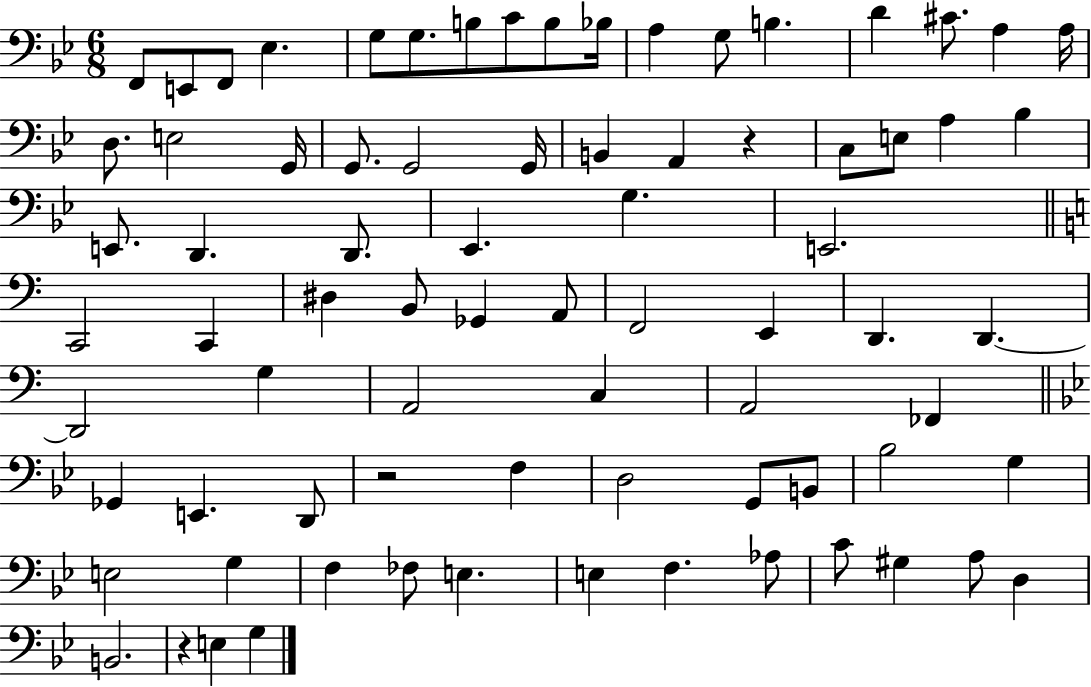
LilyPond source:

{
  \clef bass
  \numericTimeSignature
  \time 6/8
  \key bes \major
  f,8 e,8 f,8 ees4. | g8 g8. b8 c'8 b8 bes16 | a4 g8 b4. | d'4 cis'8. a4 a16 | \break d8. e2 g,16 | g,8. g,2 g,16 | b,4 a,4 r4 | c8 e8 a4 bes4 | \break e,8. d,4. d,8. | ees,4. g4. | e,2. | \bar "||" \break \key a \minor c,2 c,4 | dis4 b,8 ges,4 a,8 | f,2 e,4 | d,4. d,4.~ | \break d,2 g4 | a,2 c4 | a,2 fes,4 | \bar "||" \break \key bes \major ges,4 e,4. d,8 | r2 f4 | d2 g,8 b,8 | bes2 g4 | \break e2 g4 | f4 fes8 e4. | e4 f4. aes8 | c'8 gis4 a8 d4 | \break b,2. | r4 e4 g4 | \bar "|."
}